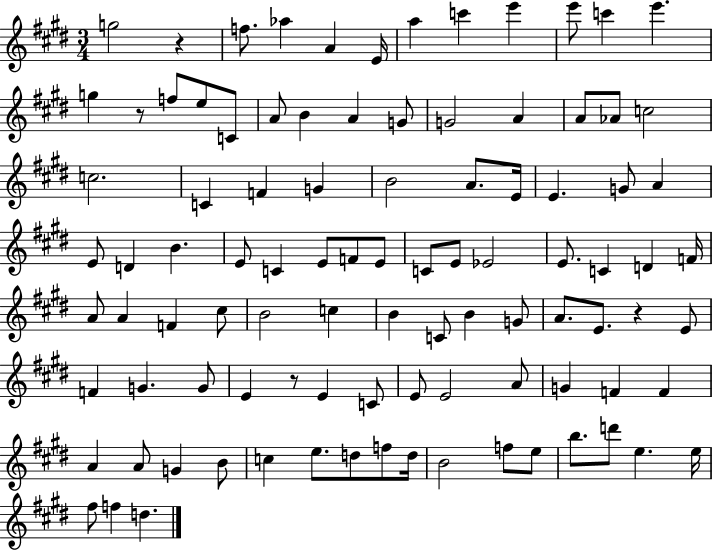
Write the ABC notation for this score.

X:1
T:
M:3/4
L:1/8
K:E
=g4 z2 | =f3/2 _a2 =A2 E/2 | a2 =c'2 e'2 | e' =c'2 e'3 |
=g2 z =f e =C | A B2 A2 =G | =G4 A2 | A _A =c4 |
=c6 | =C2 =F2 =G2 | B4 A3/2 E/2 | E3 =G A2 |
E =D2 B3 | E =C2 E =F E | =C E _E4 | E3/2 =C2 =D2 =F/2 |
A A2 =F2 c | B4 =c2 | B2 =C B2 =G | A3/2 E3/2 z2 E |
=F2 =G3 =G | E2 z E2 =C | E E4 A | =G2 =F2 =F2 |
A2 A =G2 B | =c2 e3/2 =d =f =d/2 | B4 =f e | b3/2 =d' e3 e/2 |
f =f2 =d3 |]